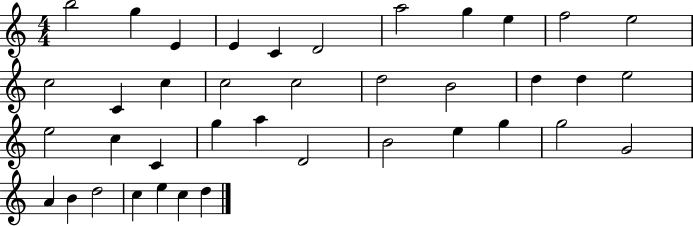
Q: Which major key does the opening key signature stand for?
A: C major